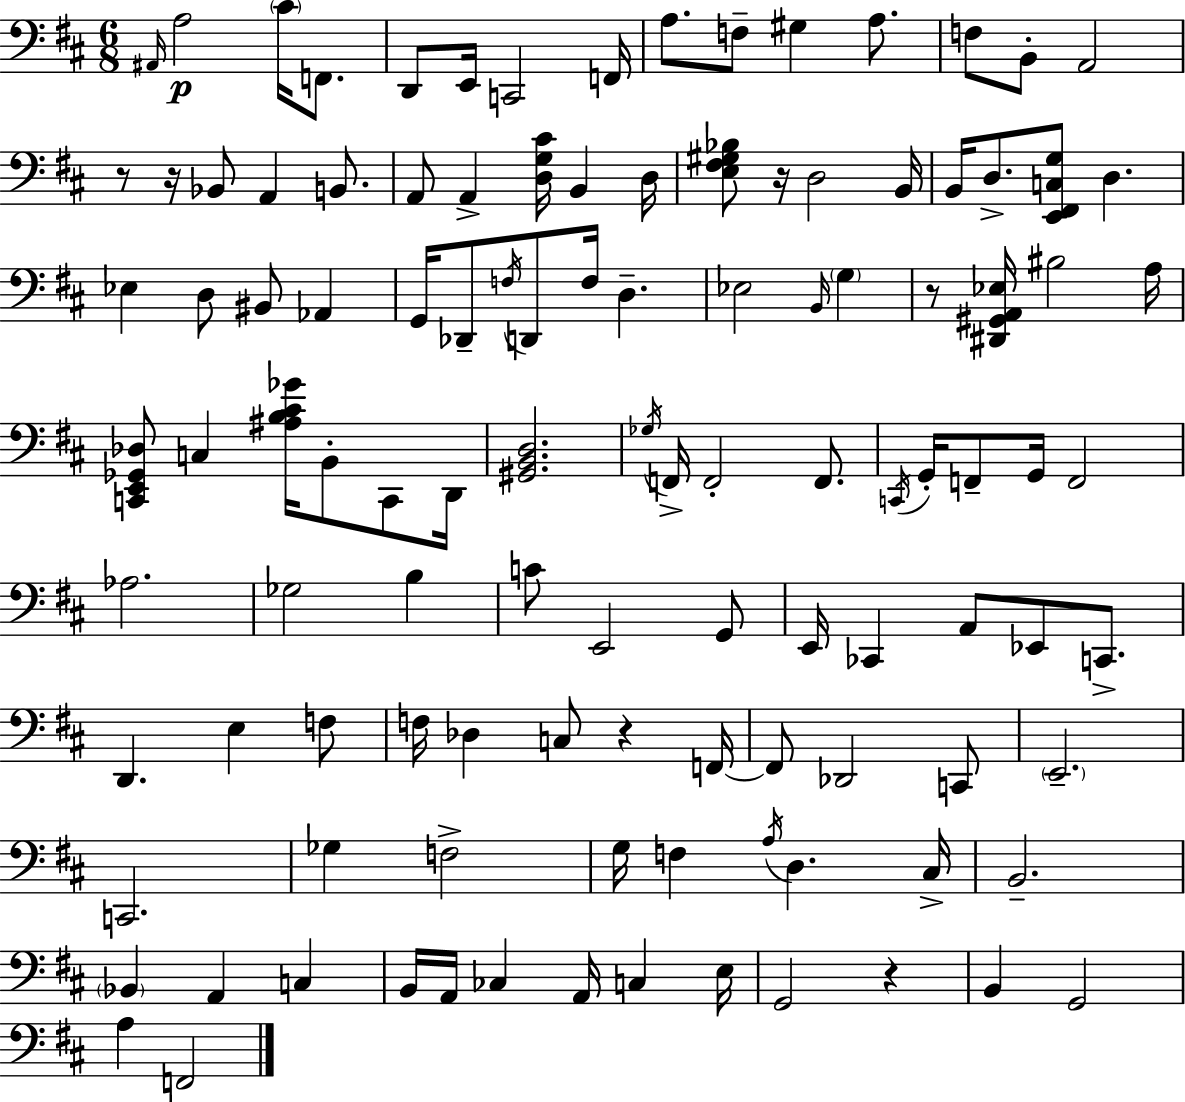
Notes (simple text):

{A#2/s} A3/h C#4/s F2/e. D2/e E2/s C2/h F2/s A3/e. F3/e G#3/q A3/e. F3/e B2/e A2/h R/e R/s Bb2/e A2/q B2/e. A2/e A2/q [D3,G3,C#4]/s B2/q D3/s [E3,F#3,G#3,Bb3]/e R/s D3/h B2/s B2/s D3/e. [E2,F#2,C3,G3]/e D3/q. Eb3/q D3/e B#2/e Ab2/q G2/s Db2/e {F3/s} D2/e F3/s D3/q. Eb3/h {B2/s} G3/q R/e [D#2,G#2,A2,Eb3]/s B#3/h A3/s [C2,E2,Gb2,Db3]/e C3/q [A#3,B3,C#4,Gb4]/s B2/e C2/e D2/s [G#2,B2,D3]/h. {Gb3/s} F2/s F2/h F2/e. {C2/s} G2/s F2/e G2/s F2/h Ab3/h. Gb3/h B3/q C4/e E2/h G2/e E2/s Cb2/q A2/e Eb2/e C2/e. D2/q. E3/q F3/e F3/s Db3/q C3/e R/q F2/s F2/e Db2/h C2/e E2/h. C2/h. Gb3/q F3/h G3/s F3/q {A3/s} D3/q. C#3/s B2/h. Bb2/q A2/q C3/q B2/s A2/s Cb3/q A2/s C3/q E3/s G2/h R/q B2/q G2/h A3/q F2/h